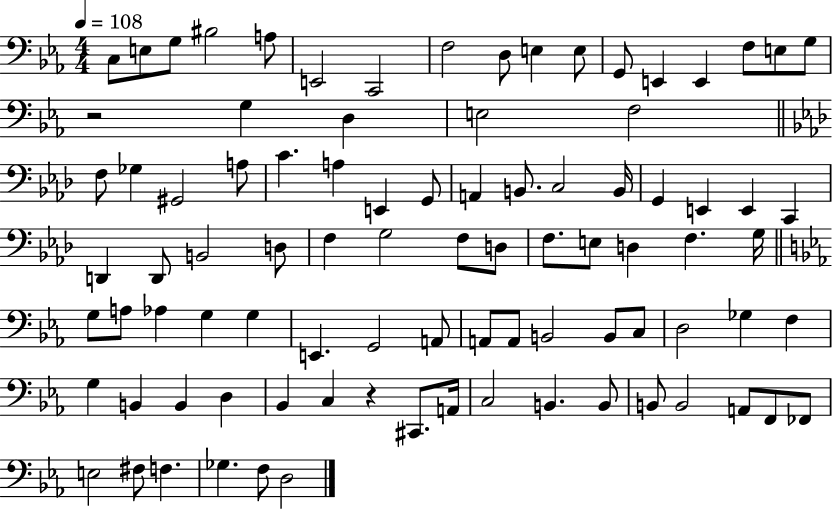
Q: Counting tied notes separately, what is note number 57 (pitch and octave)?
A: G2